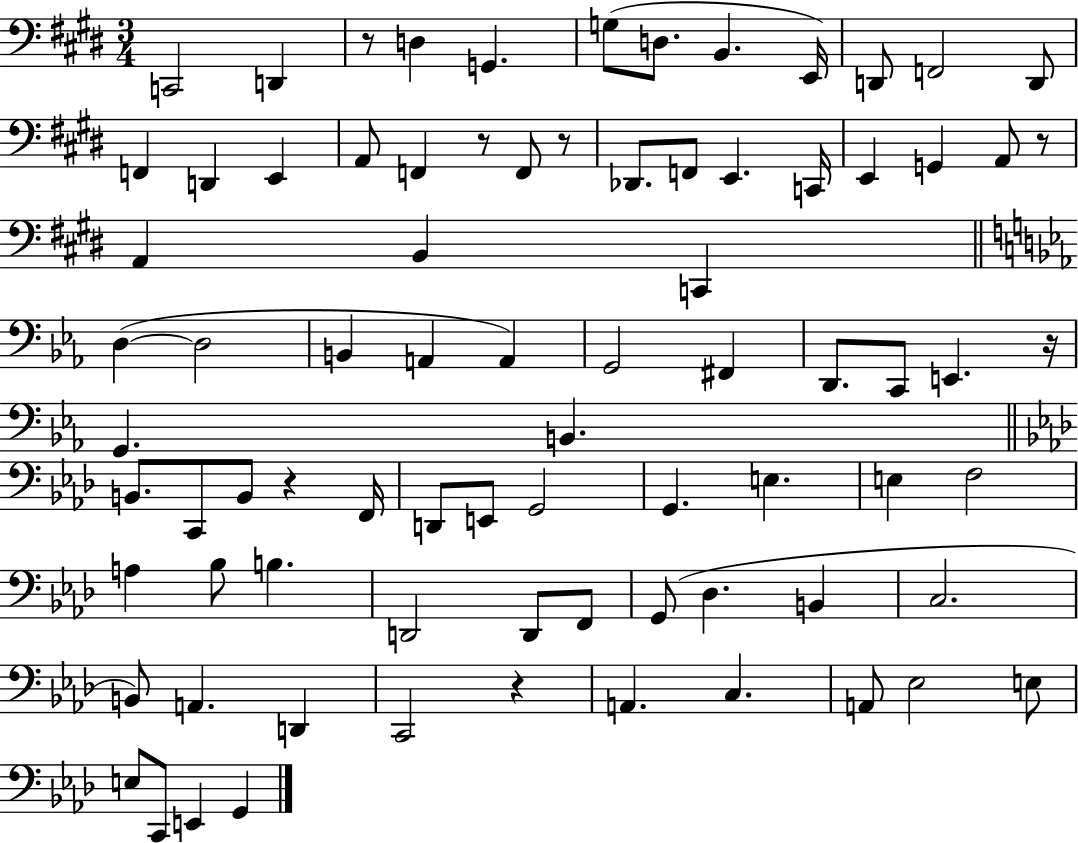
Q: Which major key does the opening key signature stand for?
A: E major